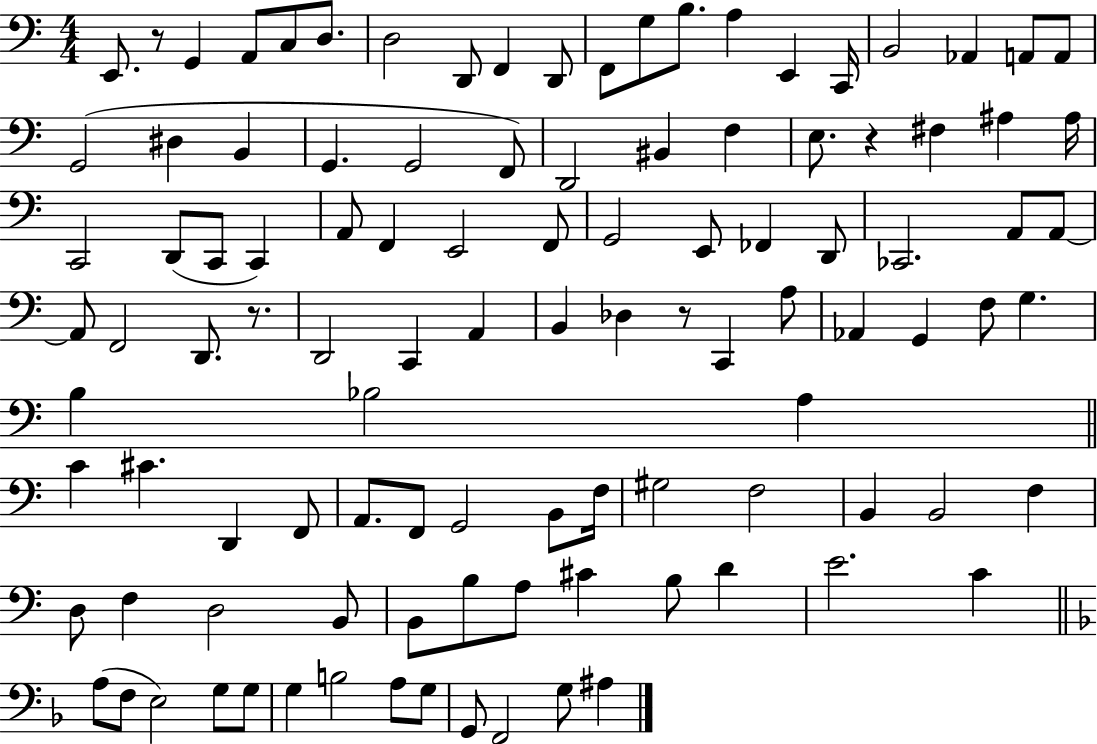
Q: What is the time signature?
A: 4/4